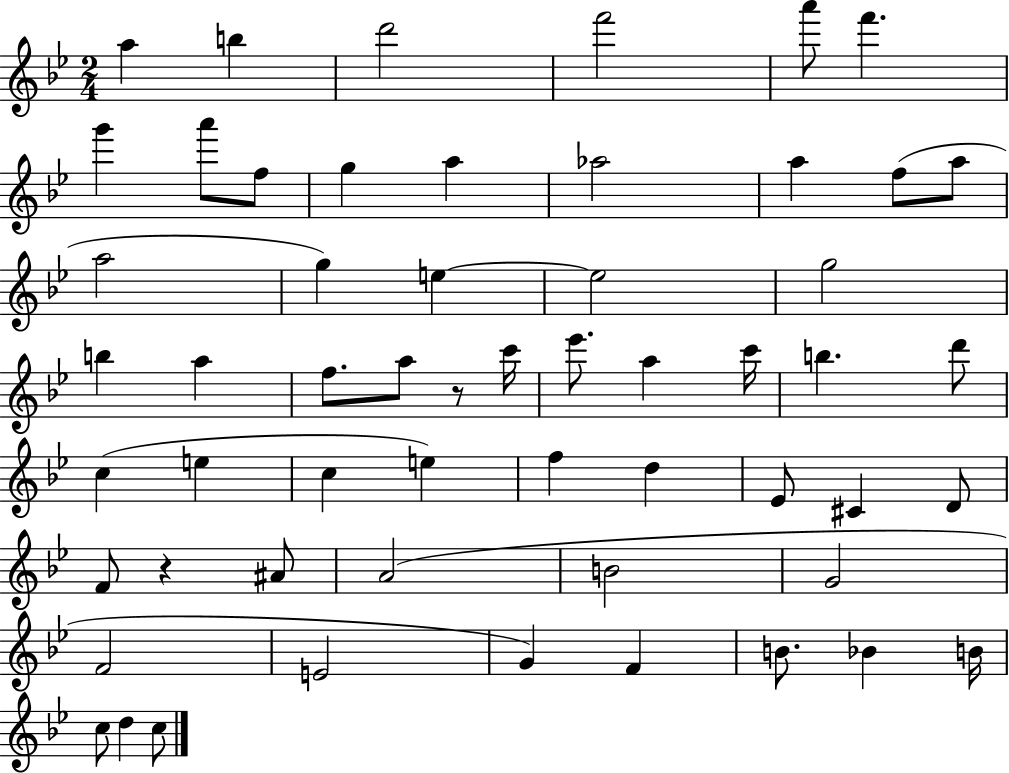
{
  \clef treble
  \numericTimeSignature
  \time 2/4
  \key bes \major
  a''4 b''4 | d'''2 | f'''2 | a'''8 f'''4. | \break g'''4 a'''8 f''8 | g''4 a''4 | aes''2 | a''4 f''8( a''8 | \break a''2 | g''4) e''4~ | e''2 | g''2 | \break b''4 a''4 | f''8. a''8 r8 c'''16 | ees'''8. a''4 c'''16 | b''4. d'''8 | \break c''4( e''4 | c''4 e''4) | f''4 d''4 | ees'8 cis'4 d'8 | \break f'8 r4 ais'8 | a'2( | b'2 | g'2 | \break f'2 | e'2 | g'4) f'4 | b'8. bes'4 b'16 | \break c''8 d''4 c''8 | \bar "|."
}